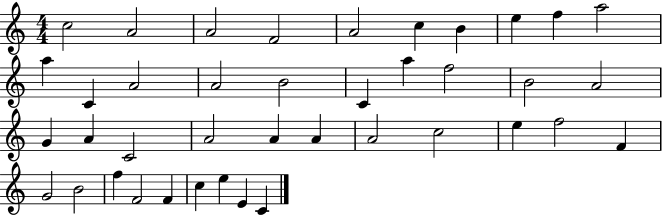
C5/h A4/h A4/h F4/h A4/h C5/q B4/q E5/q F5/q A5/h A5/q C4/q A4/h A4/h B4/h C4/q A5/q F5/h B4/h A4/h G4/q A4/q C4/h A4/h A4/q A4/q A4/h C5/h E5/q F5/h F4/q G4/h B4/h F5/q F4/h F4/q C5/q E5/q E4/q C4/q